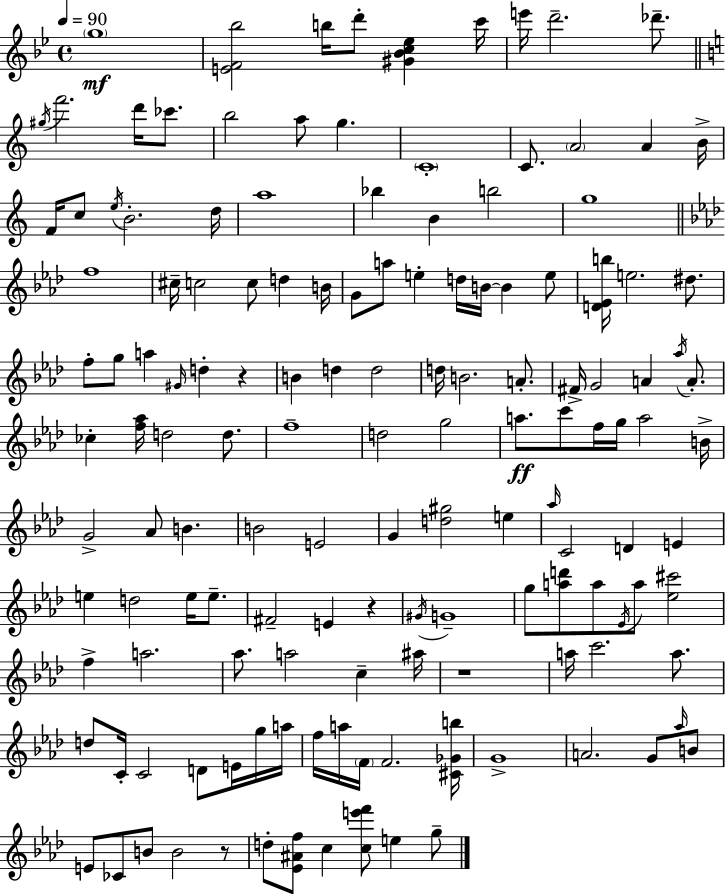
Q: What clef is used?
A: treble